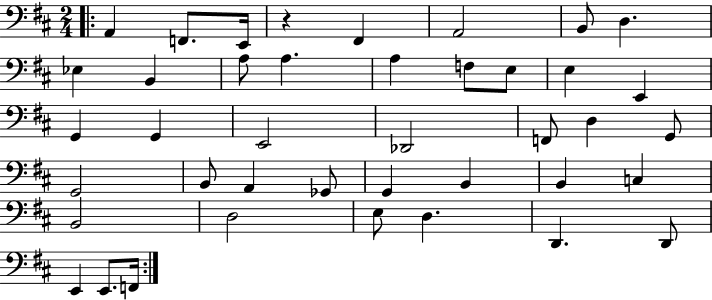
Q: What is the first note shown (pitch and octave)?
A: A2